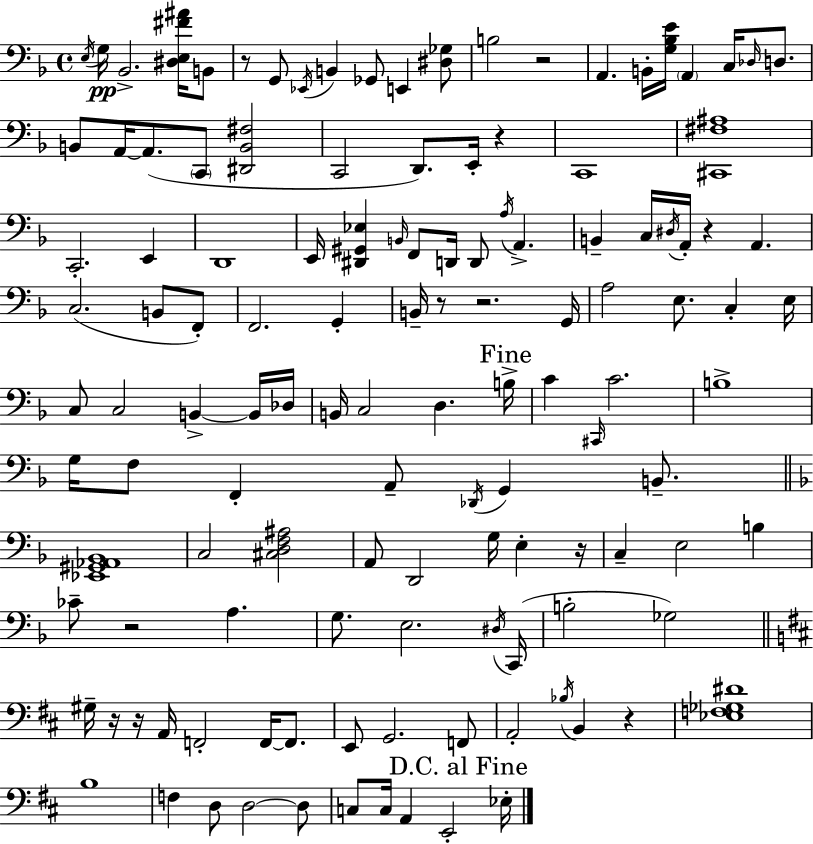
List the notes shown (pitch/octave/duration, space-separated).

{E3/s} G3/s Bb2/h. [D#3,E3,F#4,A#4]/s B2/e R/e G2/e {Eb2/s} B2/q Gb2/e E2/q [D#3,Gb3]/e B3/h R/h A2/q. B2/s [G3,Bb3,E4]/s A2/q C3/s {Db3/s} D3/e. B2/e A2/s A2/e. C2/e [D#2,B2,F#3]/h C2/h D2/e. E2/s R/q C2/w [C#2,F#3,A#3]/w C2/h. E2/q D2/w E2/s [D#2,G#2,Eb3]/q {B2/s} F2/e D2/s D2/e {A3/s} A2/q. B2/q C3/s {D#3/s} A2/s R/q A2/q. C3/h. B2/e F2/e F2/h. G2/q B2/s R/e R/h. G2/s A3/h E3/e. C3/q E3/s C3/e C3/h B2/q B2/s Db3/s B2/s C3/h D3/q. B3/s C4/q {C#2/s} C4/h. B3/w G3/s F3/e F2/q A2/e {Db2/s} G2/q B2/e. [Eb2,G#2,Ab2,Bb2]/w C3/h [C#3,D3,F3,A#3]/h A2/e D2/h G3/s E3/q R/s C3/q E3/h B3/q Cb4/e R/h A3/q. G3/e. E3/h. {D#3/s} C2/s B3/h Gb3/h G#3/s R/s R/s A2/s F2/h F2/s F2/e. E2/e G2/h. F2/e A2/h {Bb3/s} B2/q R/q [Eb3,F3,Gb3,D#4]/w B3/w F3/q D3/e D3/h D3/e C3/e C3/s A2/q E2/h Eb3/s